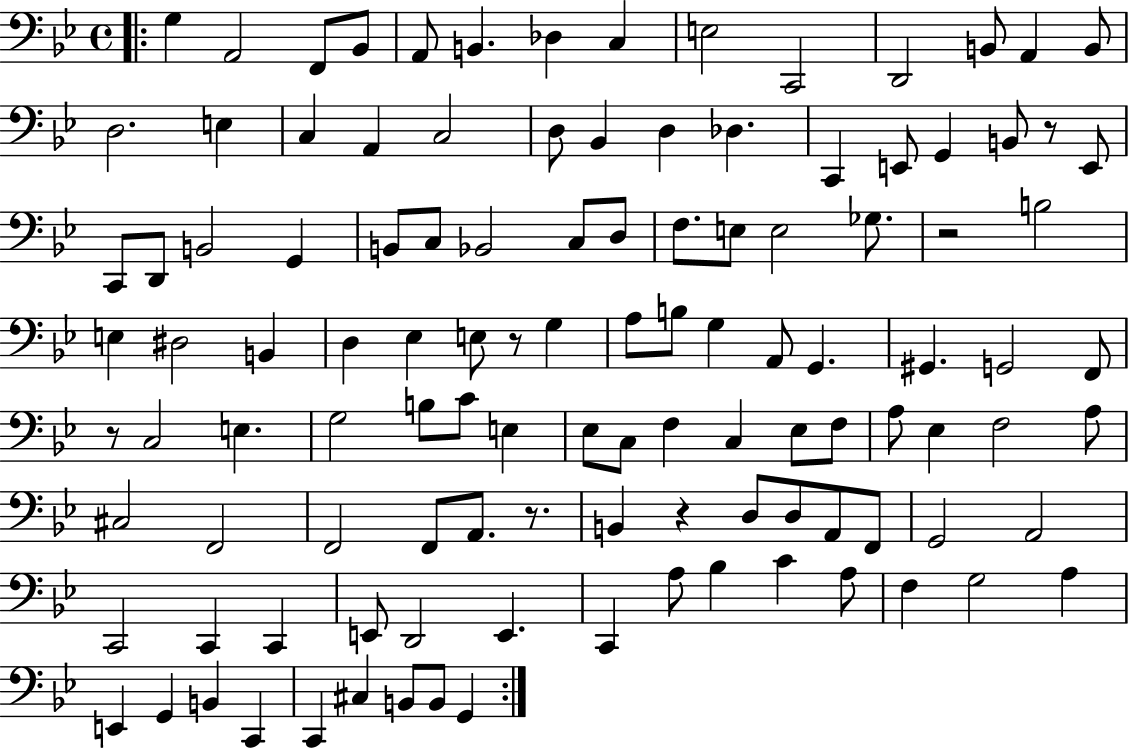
{
  \clef bass
  \time 4/4
  \defaultTimeSignature
  \key bes \major
  \repeat volta 2 { \bar ".|:" g4 a,2 f,8 bes,8 | a,8 b,4. des4 c4 | e2 c,2 | d,2 b,8 a,4 b,8 | \break d2. e4 | c4 a,4 c2 | d8 bes,4 d4 des4. | c,4 e,8 g,4 b,8 r8 e,8 | \break c,8 d,8 b,2 g,4 | b,8 c8 bes,2 c8 d8 | f8. e8 e2 ges8. | r2 b2 | \break e4 dis2 b,4 | d4 ees4 e8 r8 g4 | a8 b8 g4 a,8 g,4. | gis,4. g,2 f,8 | \break r8 c2 e4. | g2 b8 c'8 e4 | ees8 c8 f4 c4 ees8 f8 | a8 ees4 f2 a8 | \break cis2 f,2 | f,2 f,8 a,8. r8. | b,4 r4 d8 d8 a,8 f,8 | g,2 a,2 | \break c,2 c,4 c,4 | e,8 d,2 e,4. | c,4 a8 bes4 c'4 a8 | f4 g2 a4 | \break e,4 g,4 b,4 c,4 | c,4 cis4 b,8 b,8 g,4 | }
}